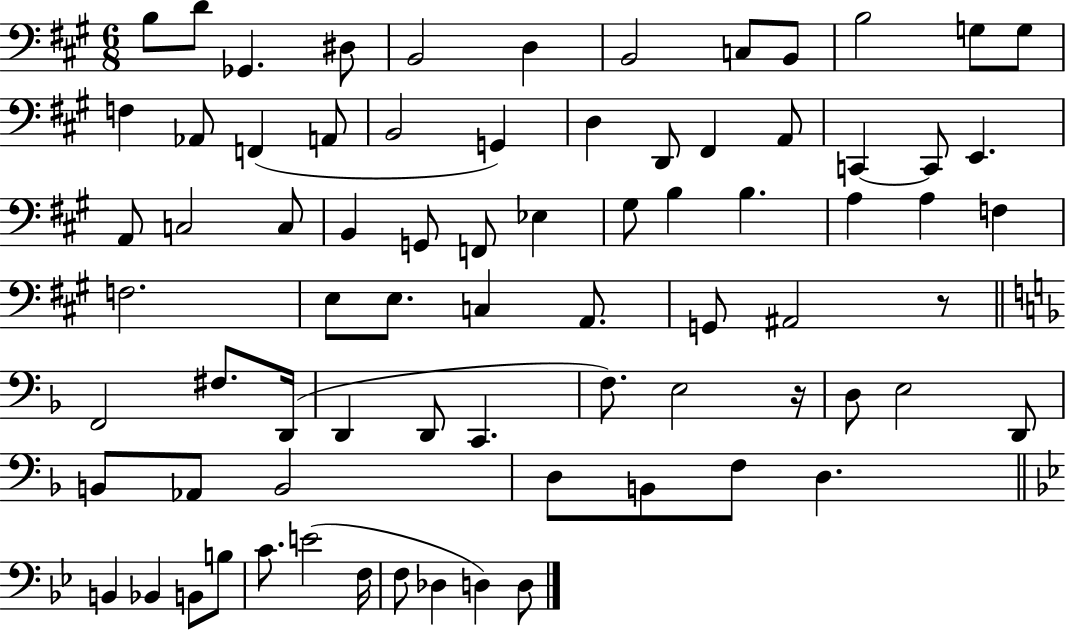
{
  \clef bass
  \numericTimeSignature
  \time 6/8
  \key a \major
  b8 d'8 ges,4. dis8 | b,2 d4 | b,2 c8 b,8 | b2 g8 g8 | \break f4 aes,8 f,4( a,8 | b,2 g,4) | d4 d,8 fis,4 a,8 | c,4~ c,8 e,4. | \break a,8 c2 c8 | b,4 g,8 f,8 ees4 | gis8 b4 b4. | a4 a4 f4 | \break f2. | e8 e8. c4 a,8. | g,8 ais,2 r8 | \bar "||" \break \key f \major f,2 fis8. d,16( | d,4 d,8 c,4. | f8.) e2 r16 | d8 e2 d,8 | \break b,8 aes,8 b,2 | d8 b,8 f8 d4. | \bar "||" \break \key g \minor b,4 bes,4 b,8 b8 | c'8. e'2( f16 | f8 des4 d4) d8 | \bar "|."
}